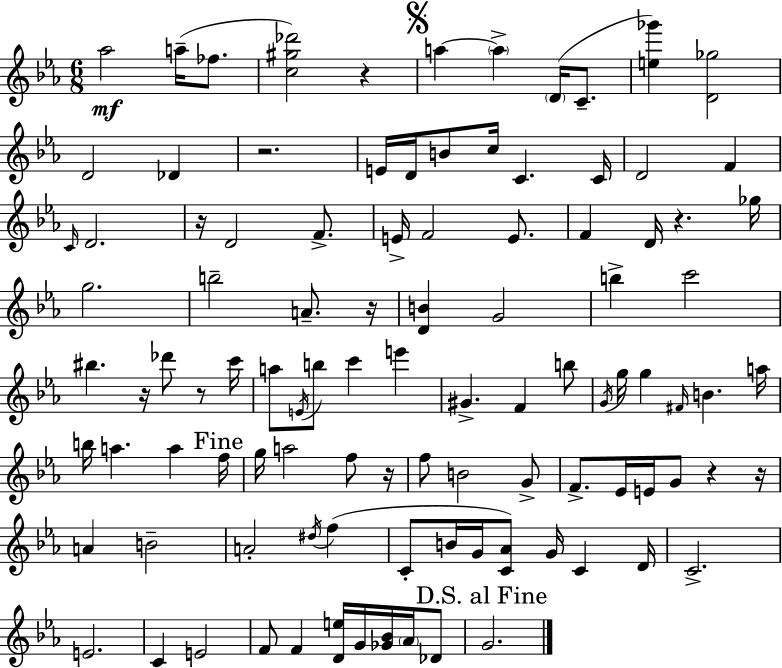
{
  \clef treble
  \numericTimeSignature
  \time 6/8
  \key ees \major
  aes''2\mf a''16--( fes''8. | <c'' gis'' des'''>2) r4 | \mark \markup { \musicglyph "scripts.segno" } a''4~ \parenthesize a''4-> \parenthesize d'16( c'8.-- | <e'' ges'''>4) <d' ges''>2 | \break d'2 des'4 | r2. | e'16 d'16 b'8 c''16 c'4. c'16 | d'2 f'4 | \break \grace { c'16 } d'2. | r16 d'2 f'8.-> | e'16-> f'2 e'8. | f'4 d'16 r4. ges''16 | \break g''2. | b''2-- a'8.-- r16 | <d' b'>4 g'2 | b''4-> c'''2 | \break bis''4. r16 des'''8 r8 c'''16 | a''8 \acciaccatura { e'16 } b''8 c'''4 e'''4 | gis'4.-> f'4 b''8 | \acciaccatura { g'16 } g''16 g''4 \grace { fis'16 } b'4. a''16 | \break b''16 a''4. a''4 f''16 | \once \override Score.RehearsalMark.break-visibility = #begin-of-line-invisible \once \override Score.RehearsalMark.self-alignment-X = #RIGHT \mark "Fine" g''16 a''2 f''8 r16 | f''8 b'2 g'8-> | f'8.-> ees'16 e'16 g'8 r4 r16 | \break a'4 b'2-- | a'2-. \acciaccatura { dis''16 }( f''4 | c'8-. b'16 g'16 <c' aes'>8) g'16 c'4 d'16 | c'2.-> | \break e'2. | c'4 e'2 | f'8 f'4 <d' e''>16 g'16 <ges' bes'>16 \parenthesize aes'16 des'8 | g'2. | \break \once \override Score.RehearsalMark.break-visibility = #begin-of-line-invisible \once \override Score.RehearsalMark.self-alignment-X = #RIGHT \mark "D.S. al Fine" \bar "|."
}